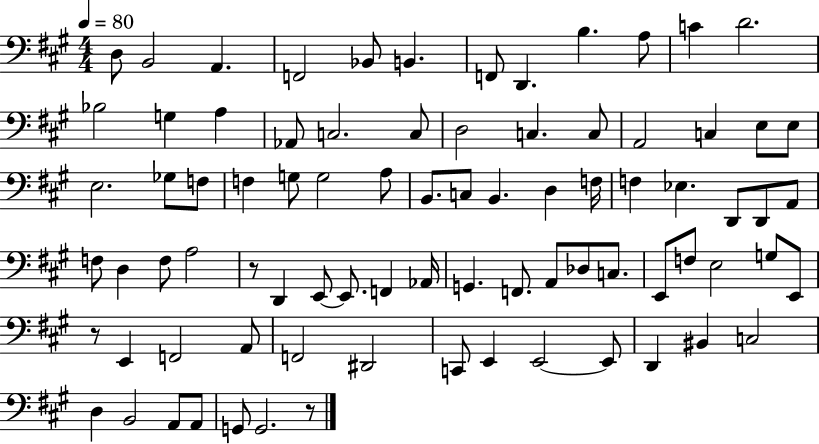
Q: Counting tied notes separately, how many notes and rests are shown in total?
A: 82